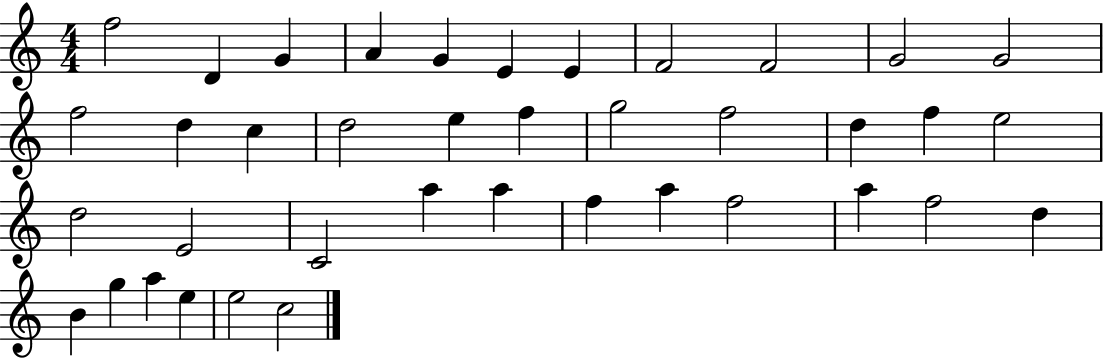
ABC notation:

X:1
T:
M:4/4
L:1/8
K:C
f4 D2 G2 | A2 G2 E2 E2 | F4 F4 | G4 G4 |
f4 d2 c2 | d4 e2 f2 | g4 f4 | d2 f2 e4 |
d4 E4 | C4 a2 a2 | f2 a2 f4 | a2 f4 d2 |
B2 g2 a2 e2 | e4 c4 |]